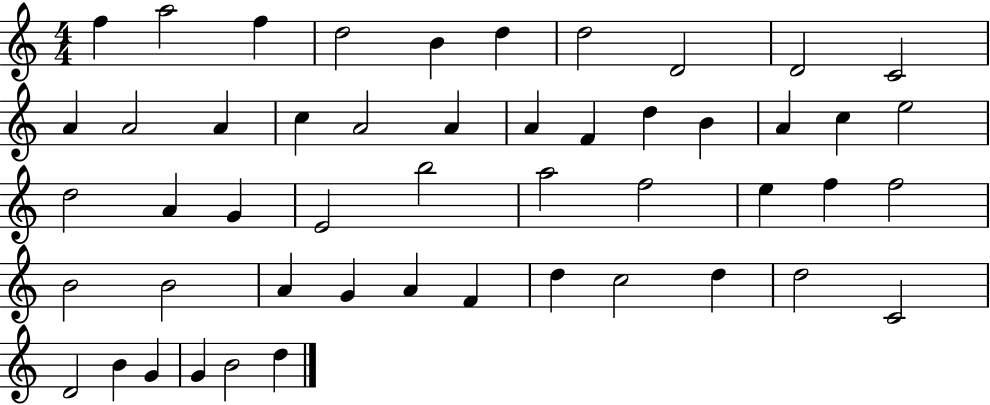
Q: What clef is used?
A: treble